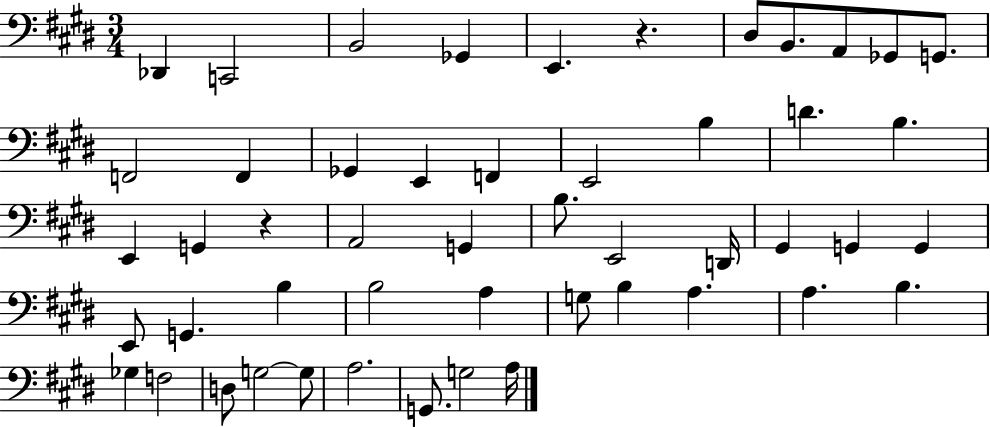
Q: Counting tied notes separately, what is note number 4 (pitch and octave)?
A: Gb2